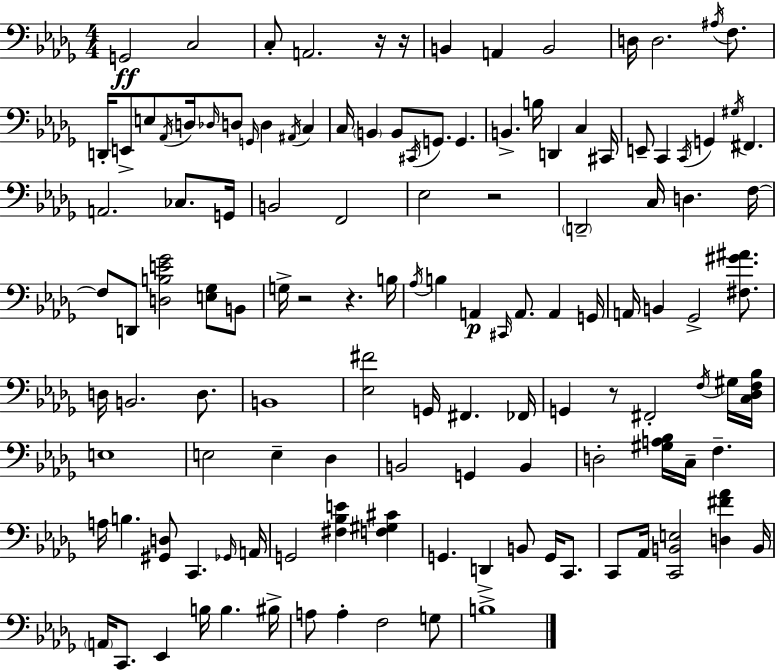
G2/h C3/h C3/e A2/h. R/s R/s B2/q A2/q B2/h D3/s D3/h. {A#3/s} F3/e. D2/s E2/e E3/e {Ab2/s} D3/s {Db3/s} D3/e {G2/s} D3/q {A#2/s} C3/q C3/s B2/q B2/e {C#2/s} G2/e. G2/q. B2/q. B3/s D2/q C3/q C#2/s E2/e C2/q {C2/s} G2/q {G#3/s} F#2/q. A2/h. Cb3/e. G2/s B2/h F2/h Eb3/h R/h D2/h C3/s D3/q. F3/s F3/e D2/e [D3,B3,E4,Gb4]/h [E3,Gb3]/e B2/e G3/s R/h R/q. B3/s {Ab3/s} B3/q A2/q {C#2/s} A2/e. A2/q G2/s A2/s B2/q Gb2/h [F#3,G#4,A#4]/e. D3/s B2/h. D3/e. B2/w [Eb3,F#4]/h G2/s F#2/q. Fb2/s G2/q R/e F#2/h {F3/s} G#3/s [C3,Db3,F3,Bb3]/s E3/w E3/h E3/q Db3/q B2/h G2/q B2/q D3/h [G#3,A3,Bb3]/s C3/s F3/q. A3/s B3/q. [G#2,D3]/e C2/q. {Gb2/s} A2/s G2/h [F#3,Bb3,E4]/q [F3,G#3,C#4]/q G2/q. D2/q B2/e G2/s C2/e. C2/e Ab2/s [C2,B2,E3]/h [D3,F#4,Ab4]/q B2/s A2/s C2/e. Eb2/q B3/s B3/q. B#3/s A3/e A3/q F3/h G3/e B3/w